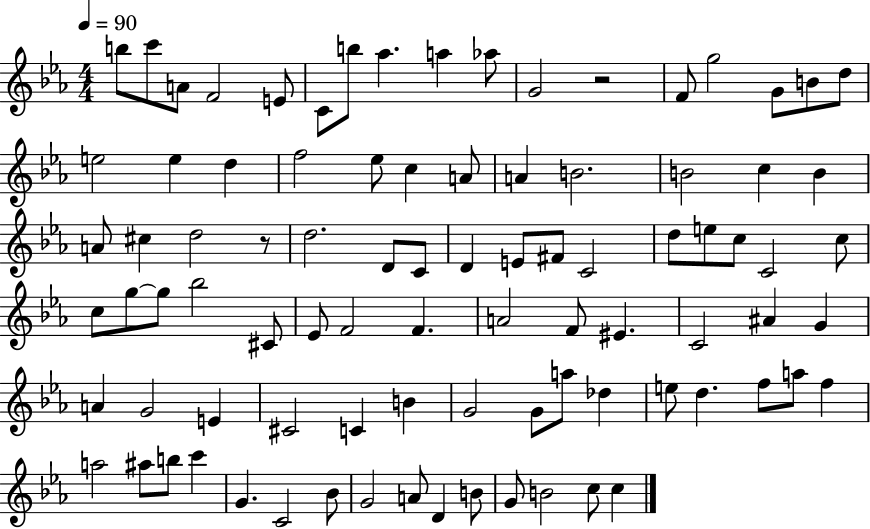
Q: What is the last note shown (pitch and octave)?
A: C5